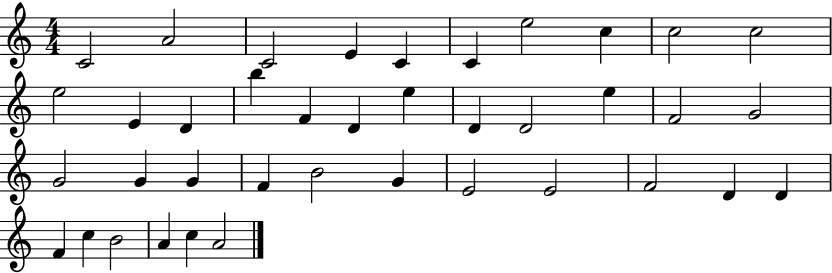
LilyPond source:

{
  \clef treble
  \numericTimeSignature
  \time 4/4
  \key c \major
  c'2 a'2 | c'2 e'4 c'4 | c'4 e''2 c''4 | c''2 c''2 | \break e''2 e'4 d'4 | b''4 f'4 d'4 e''4 | d'4 d'2 e''4 | f'2 g'2 | \break g'2 g'4 g'4 | f'4 b'2 g'4 | e'2 e'2 | f'2 d'4 d'4 | \break f'4 c''4 b'2 | a'4 c''4 a'2 | \bar "|."
}